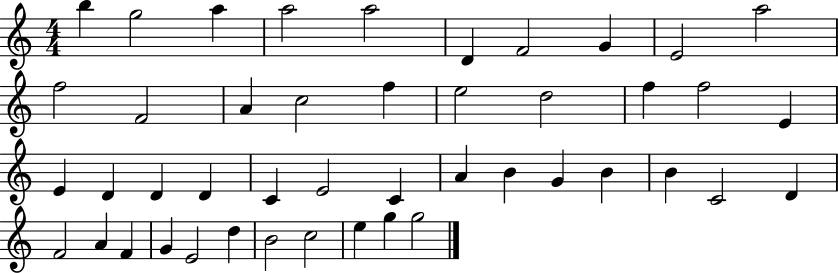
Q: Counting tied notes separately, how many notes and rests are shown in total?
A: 45